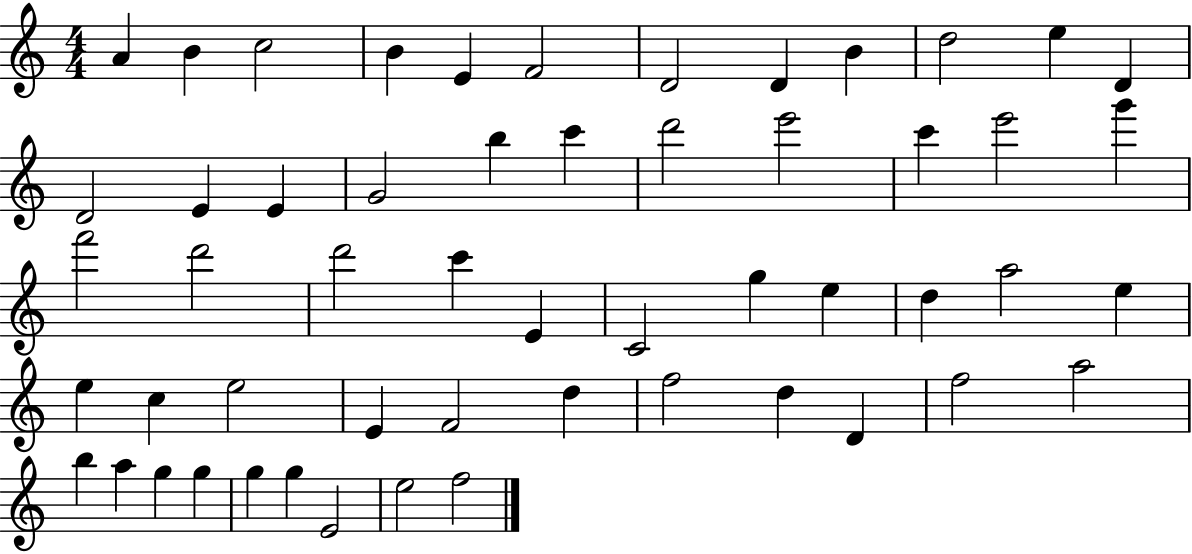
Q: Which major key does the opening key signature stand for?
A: C major